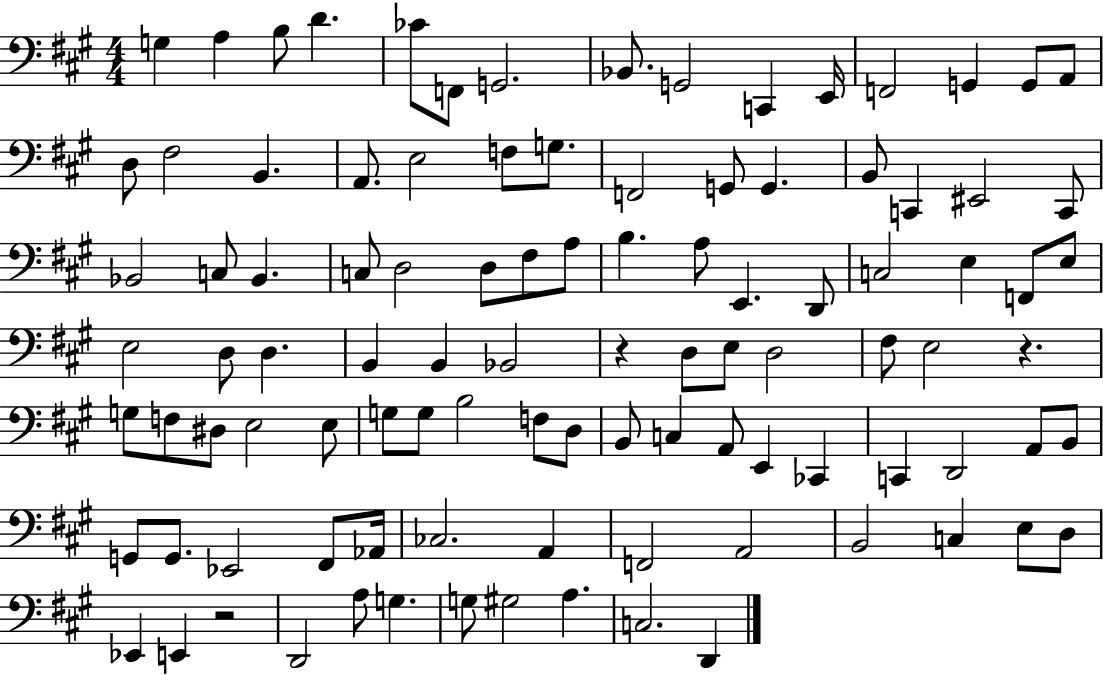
G3/q A3/q B3/e D4/q. Cb4/e F2/e G2/h. Bb2/e. G2/h C2/q E2/s F2/h G2/q G2/e A2/e D3/e F#3/h B2/q. A2/e. E3/h F3/e G3/e. F2/h G2/e G2/q. B2/e C2/q E#2/h C2/e Bb2/h C3/e Bb2/q. C3/e D3/h D3/e F#3/e A3/e B3/q. A3/e E2/q. D2/e C3/h E3/q F2/e E3/e E3/h D3/e D3/q. B2/q B2/q Bb2/h R/q D3/e E3/e D3/h F#3/e E3/h R/q. G3/e F3/e D#3/e E3/h E3/e G3/e G3/e B3/h F3/e D3/e B2/e C3/q A2/e E2/q Cb2/q C2/q D2/h A2/e B2/e G2/e G2/e. Eb2/h F#2/e Ab2/s Cb3/h. A2/q F2/h A2/h B2/h C3/q E3/e D3/e Eb2/q E2/q R/h D2/h A3/e G3/q. G3/e G#3/h A3/q. C3/h. D2/q